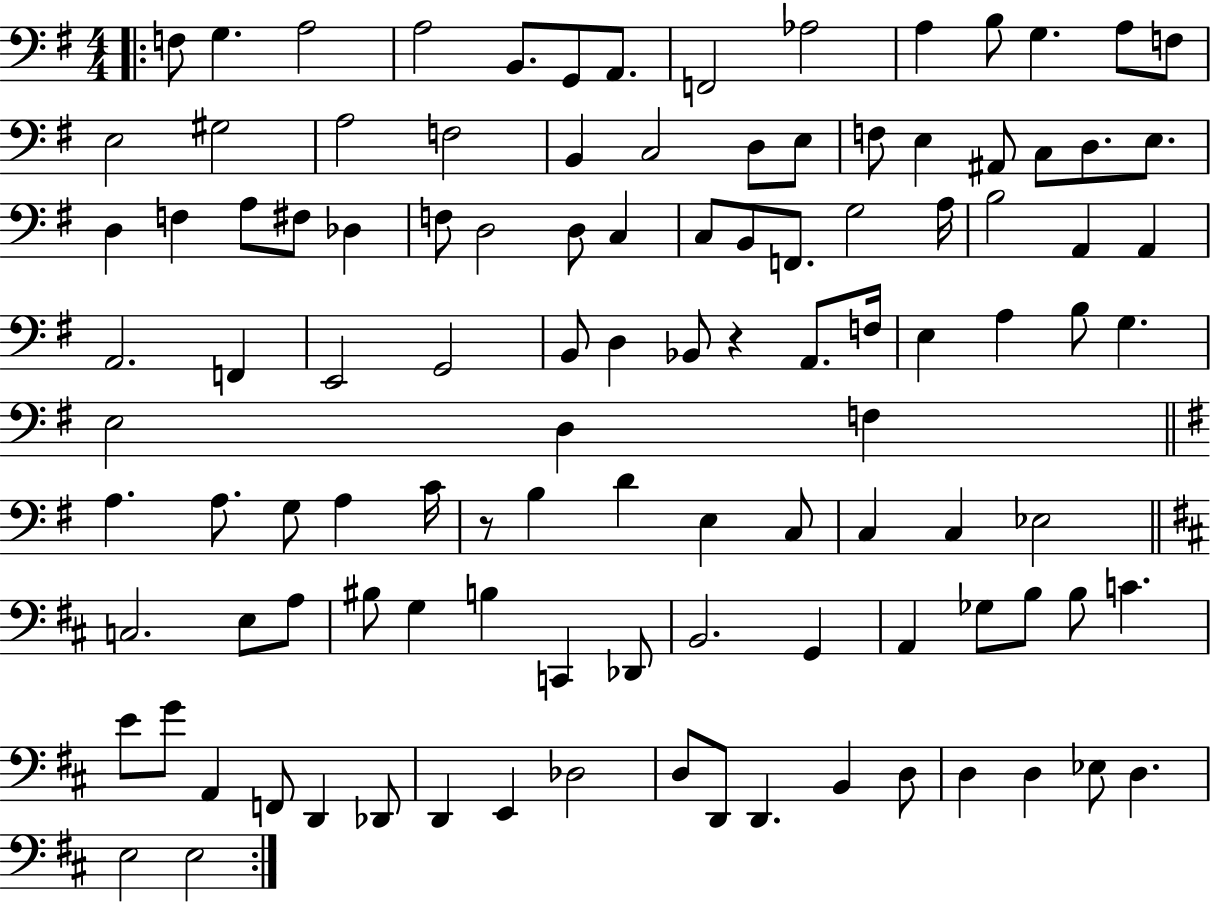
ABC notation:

X:1
T:
M:4/4
L:1/8
K:G clef=bass
|: =F, G,3 A,4 | A,4 B,,3/2 G,, A,,3/2 | =F,,4 _A,4 | A,2 B, G,3 A, =F, |
E,4 ^G,4 | A,4 =F,4 | B,,2 C,4 D, E, | =F, E,2 ^A,, C, D,3/2 E,3/2 |
D,2 =F,2 A, ^F, _D,2 | =F, D,4 D, C,2 | C, B,, =F,,3/2 G,4 A,/2 | B,4 A,,2 A,,2 |
A,,6 =F,,2 | E,,4 G,,4 | B,, D,2 _B,, z2 A,,3/2 =F,/2 | E,2 A,2 B, G,3 |
E,4 D,2 =F,2 ||
K:G clef=bass
A,3 A,3/2 G, A,2 C/2 | z B,2 D2 E,2 C, | C,2 C,2 _E,4 ||
K:D clef=bass
=C,6 E, A, | ^B, G,2 =B,2 =C,,2 _D,, | B,,6 G,,2 | A,,2 _G, B, B, =C3 |
E G A,,2 =F,, D,,2 _D,, | D,,2 E,,2 _D,4 | D, D,, D,,3 B,,2 D, | D,2 D,2 _E, D,3 |
E,4 E,4 :|